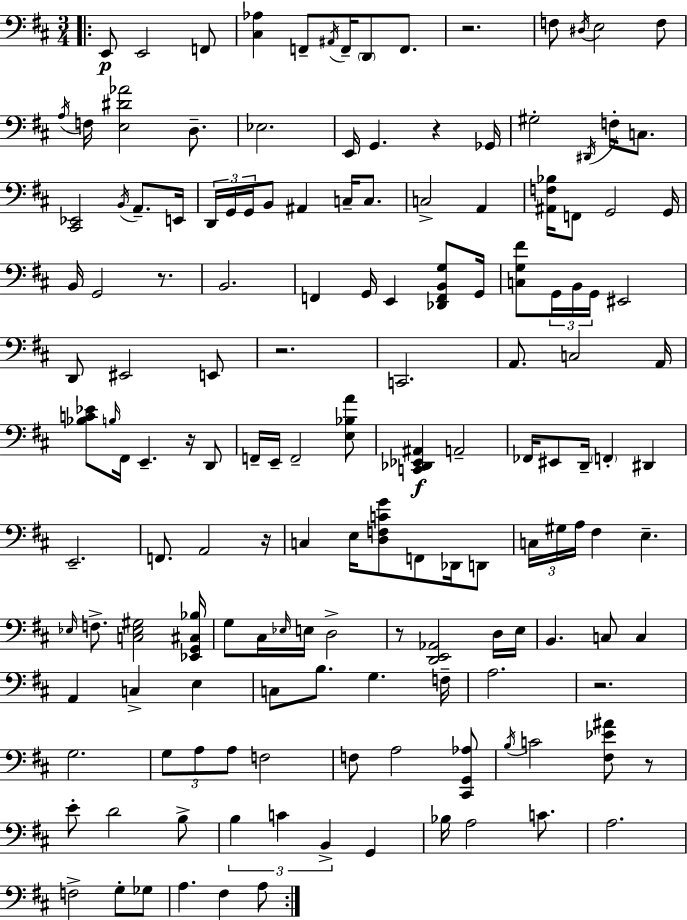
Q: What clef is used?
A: bass